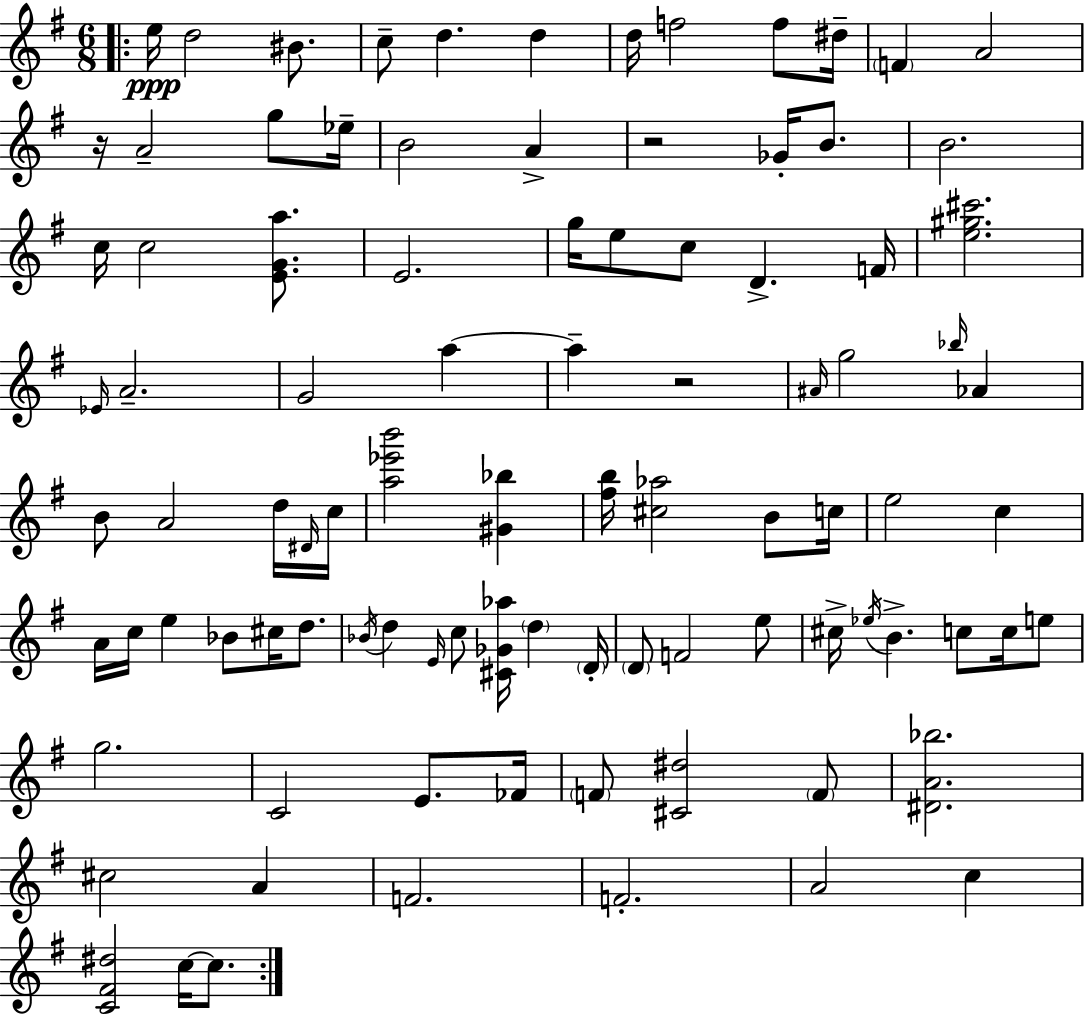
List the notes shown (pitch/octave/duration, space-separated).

E5/s D5/h B#4/e. C5/e D5/q. D5/q D5/s F5/h F5/e D#5/s F4/q A4/h R/s A4/h G5/e Eb5/s B4/h A4/q R/h Gb4/s B4/e. B4/h. C5/s C5/h [E4,G4,A5]/e. E4/h. G5/s E5/e C5/e D4/q. F4/s [E5,G#5,C#6]/h. {Eb4/s} A4/h. G4/h A5/q A5/q R/h {A#4/s} G5/h {Bb5/s} Ab4/q B4/e A4/h D5/s {D#4/s} C5/s [A5,Eb6,B6]/h [G#4,Bb5]/q [F#5,B5]/s [C#5,Ab5]/h B4/e C5/s E5/h C5/q A4/s C5/s E5/q Bb4/e C#5/s D5/e. {Bb4/s} D5/q {E4/s} C5/e [C#4,Gb4,Ab5]/s D5/q D4/s D4/e F4/h E5/e C#5/s {Eb5/s} B4/q. C5/e C5/s E5/e G5/h. C4/h E4/e. Fb4/s F4/e [C#4,D#5]/h F4/e [D#4,A4,Bb5]/h. C#5/h A4/q F4/h. F4/h. A4/h C5/q [C4,F#4,D#5]/h C5/s C5/e.